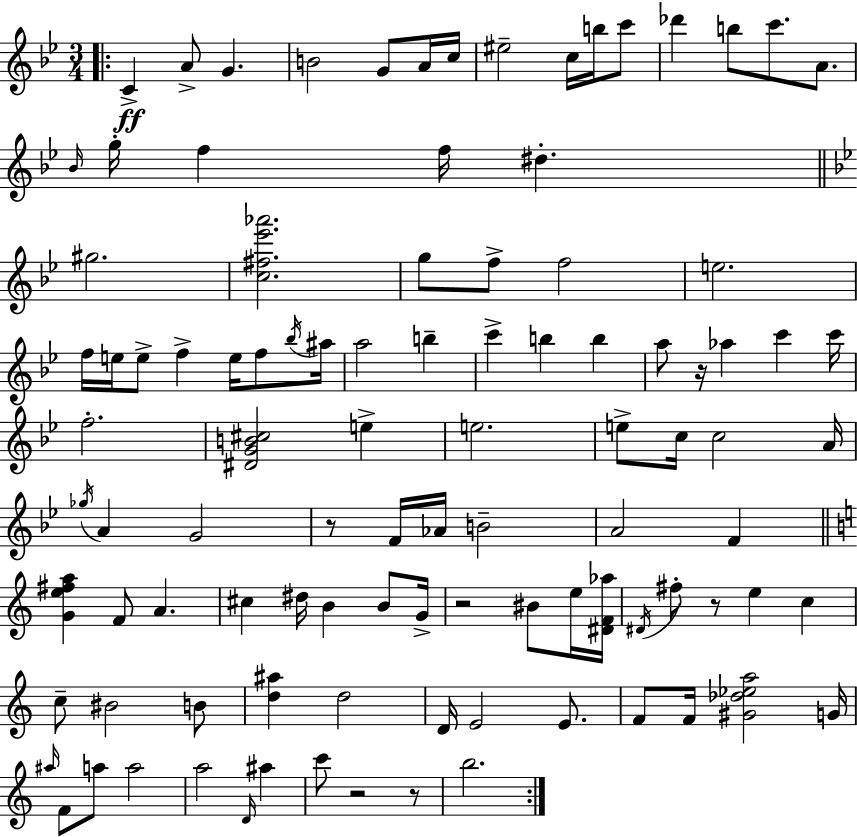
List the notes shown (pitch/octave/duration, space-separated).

C4/q A4/e G4/q. B4/h G4/e A4/s C5/s E#5/h C5/s B5/s C6/e Db6/q B5/e C6/e. A4/e. {Bb4/s} G5/s F5/q F5/s D#5/q. G#5/h. [C5,F#5,Eb6,Ab6]/h. G5/e F5/e F5/h E5/h. F5/s E5/s E5/e F5/q E5/s F5/e {Bb5/s} A#5/s A5/h B5/q C6/q B5/q B5/q A5/e R/s Ab5/q C6/q C6/s F5/h. [D#4,G4,B4,C#5]/h E5/q E5/h. E5/e C5/s C5/h A4/s {Gb5/s} A4/q G4/h R/e F4/s Ab4/s B4/h A4/h F4/q [G4,E5,F#5,A5]/q F4/e A4/q. C#5/q D#5/s B4/q B4/e G4/s R/h B#4/e E5/s [D#4,F4,Ab5]/s {D#4/s} F#5/e R/e E5/q C5/q C5/e B#4/h B4/e [D5,A#5]/q D5/h D4/s E4/h E4/e. F4/e F4/s [G#4,Db5,Eb5,A5]/h G4/s {A#5/s} F4/e A5/e A5/h A5/h {D4/s} A#5/q C6/e R/h R/e B5/h.